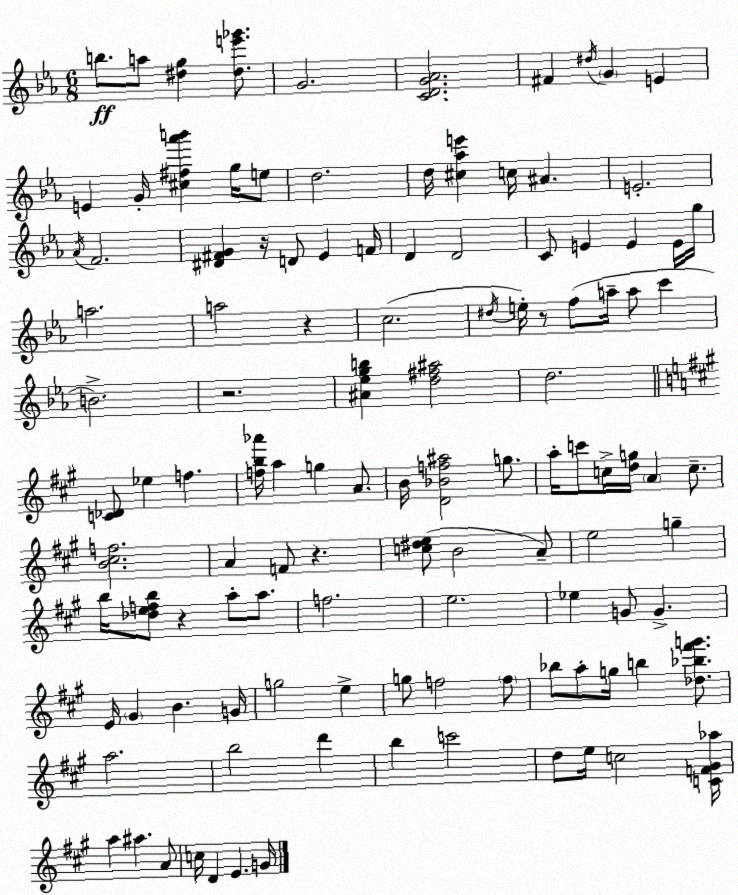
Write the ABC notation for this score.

X:1
T:
M:6/8
L:1/8
K:Cm
!ff!=b3/2 =a [^dg]2 [^d=e'_g']3/2 | G6 | [CDGA]6 | ^F2 {/^d/2} G2 =E2 |
=E2 .G/2 [^c^fa'=b']2 g/2 =e | d6 | d/2 [^ca=e']2 =c/2 ^A3 | .=E6 |
{/A/2} F6 | [^D^FG]2 z/2 =D E2 =F/2 | D2 D4 | C =E2 =E2 =E/2 g/2 |
=a6 | =a4 z2 | (c6 | {/^d/2} .=e/2) z (f !tenuto!=a/2 =a c'2 |
!accent!=B6) | z6 | [^Aeg=b]2 [d^f^a]4 | d6 ||
K:A
[=C_D] _e2 =f3 | [=fb_a']/2 =a2 =g2 =A3/2 | B/2 [D_B=f^a]4 =g3/2 | .a/2 =c' !accent!=c/2 [d=g]/2 A2 !tenuto!=c3/2 |
[Bc=f]6 | A2 =F z3 | ([=c^de] B4 !tenuto!A) | e4 !tenuto!=g2 |
b/2 [_de=fb] z2 .a a3/2 | =f6 | e6 | _e2 =G !accent!=G3 |
E/2 G2 B3 =G/2 | =g4 !accent!e2 | =g =f4 =f | _b .a =g/2 =b2 [_d_bf'=g']3/2 |
a6 | b4 d'2 | b2 =c'4 | d e/2 =c4 [=C=FG_a]/2 |
a2 ^a3 =A | =c/2 D2 E3 =G/2 |]